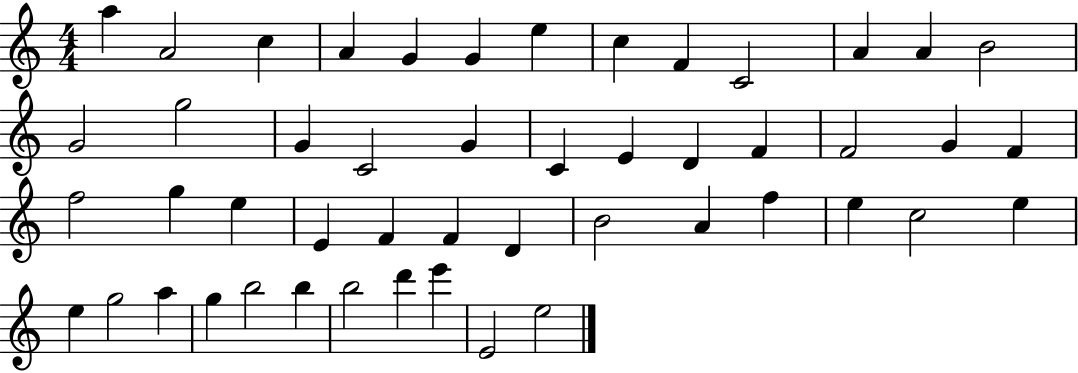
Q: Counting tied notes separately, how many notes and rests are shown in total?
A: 49